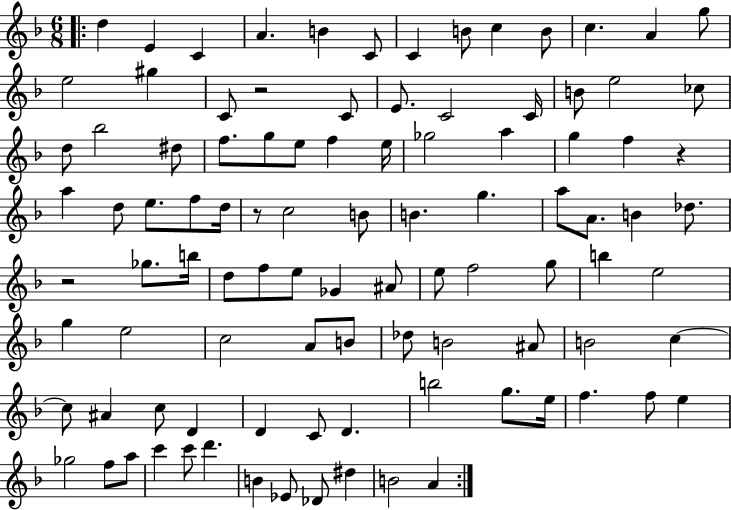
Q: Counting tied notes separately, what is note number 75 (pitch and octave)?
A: D4